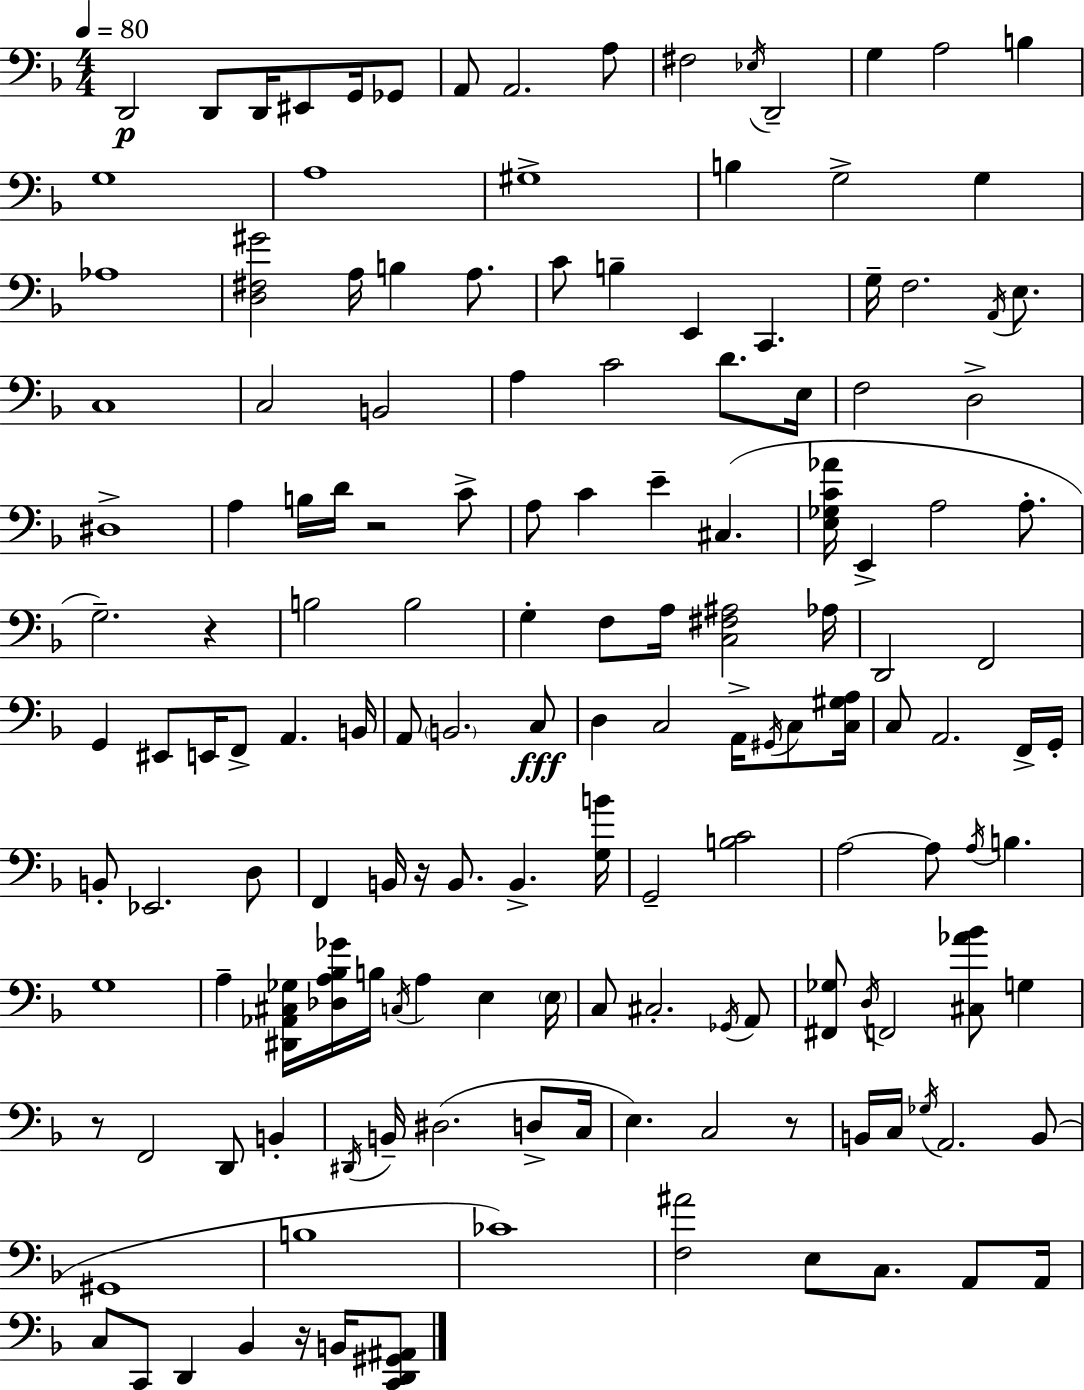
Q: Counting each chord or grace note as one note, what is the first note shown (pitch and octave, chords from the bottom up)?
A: D2